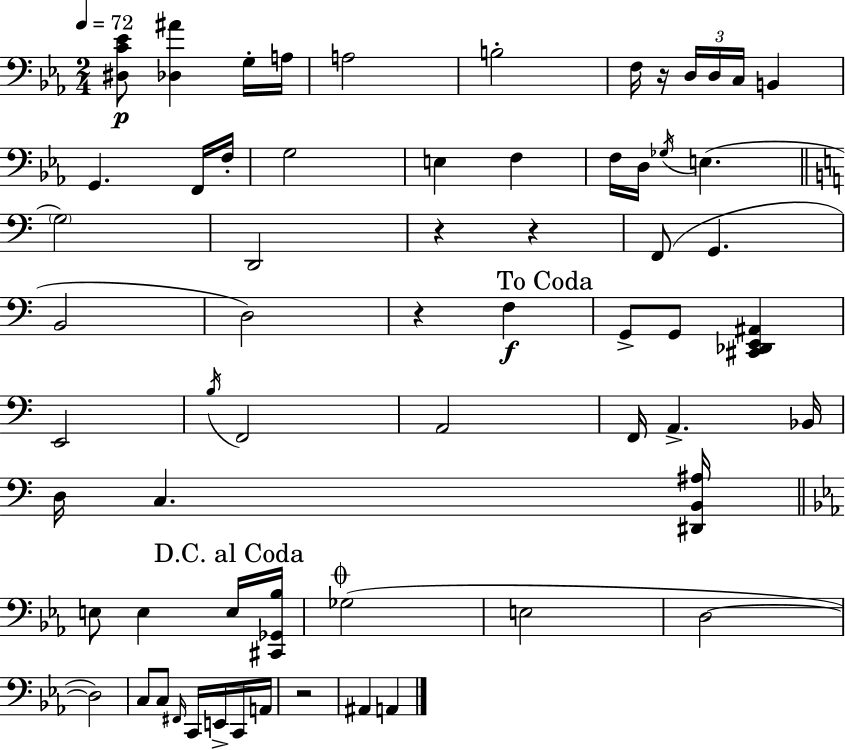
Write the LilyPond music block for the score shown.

{
  \clef bass
  \numericTimeSignature
  \time 2/4
  \key ees \major
  \tempo 4 = 72
  <dis c' ees'>8\p <des ais'>4 g16-. a16 | a2 | b2-. | f16 r16 \tuplet 3/2 { d16 d16 c16 } b,4 | \break g,4. f,16 f16-. | g2 | e4 f4 | f16 d16 \acciaccatura { ges16 }( e4. | \break \bar "||" \break \key a \minor \parenthesize g2) | d,2 | r4 r4 | f,8( g,4. | \break b,2 | d2) | r4 f4\f | \once \override Score.RehearsalMark.break-visibility = #begin-of-line-invisible \once \override Score.RehearsalMark.self-alignment-X = #RIGHT \mark "To Coda" g,8-> g,8 <cis, des, e, ais,>4 | \break e,2 | \acciaccatura { b16 } f,2 | a,2 | f,16 a,4.-> bes,16 | \break d16 c4. <dis, b, ais>16 | \bar "||" \break \key c \minor e8 e4 e16 <cis, ges, bes>16 | \once \override Score.RehearsalMark.break-visibility = #begin-of-line-invisible \once \override Score.RehearsalMark.self-alignment-X = #RIGHT \mark "D.C. al Coda" <>^\markup { \musicglyph "scripts.coda" } ges2( | e2 | d2~ | \break d2) | c8 c8 \grace { fis,16 } c,16 e,16-> c,16 a,16 | r2 | ais,4 a,4 | \break \bar "|."
}